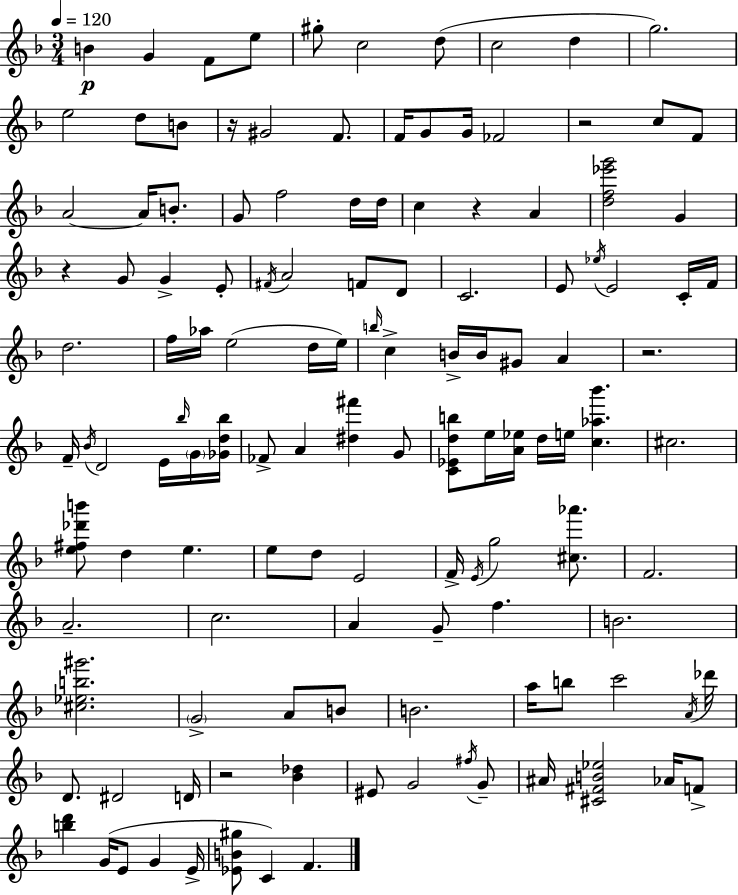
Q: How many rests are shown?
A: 6